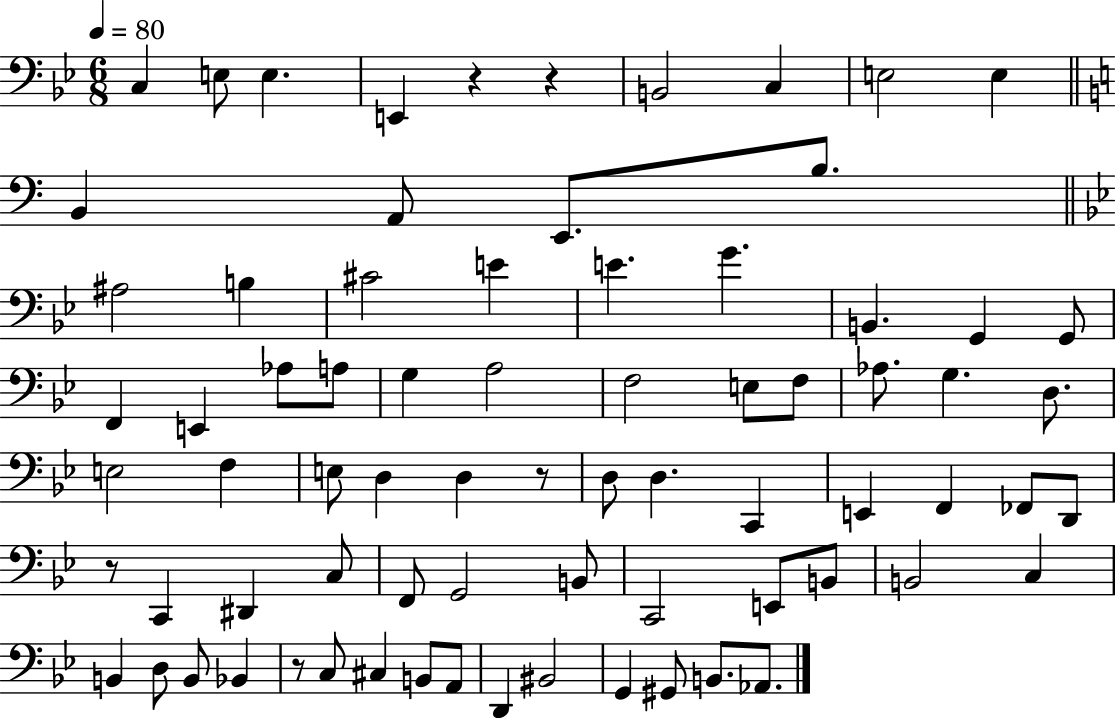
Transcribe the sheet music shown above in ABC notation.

X:1
T:
M:6/8
L:1/8
Q:1/4=80
K:Bb clef=bass
C,2 =E, =E,3 | =E,,2 z2 z2 | =B,,4 C,2 | =E,4 =E,2 ||
K:Am clef=bass
B,,2 A,, E,,3/2 B,3/2 ||
K:Gm clef=bass
^A,4 =B,2 | ^C4 =E2 | =E3 G3 | =B,,3 G,,2 G,, |
F,,2 =E,,2 _A, =A, | G,2 A,4 | F,4 =E, F, | _A,3/2 G,3 D,3/2 |
=E,4 F,2 | =E, D,2 D,2 z | D, D,3 C,,2 | =E,,2 F,,2 _F,, D,, |
z C,,2 ^D,,2 C, | F,, G,,4 =B,, | C,,4 =E,, =B,, | =B,,4 C,2 |
=B,,2 D, =B,, _B,,2 | z C, ^C,2 =B,, A,, | D,,2 ^B,,4 | G,,2 ^G,, =B,,3/2 _A,,3/2 |]